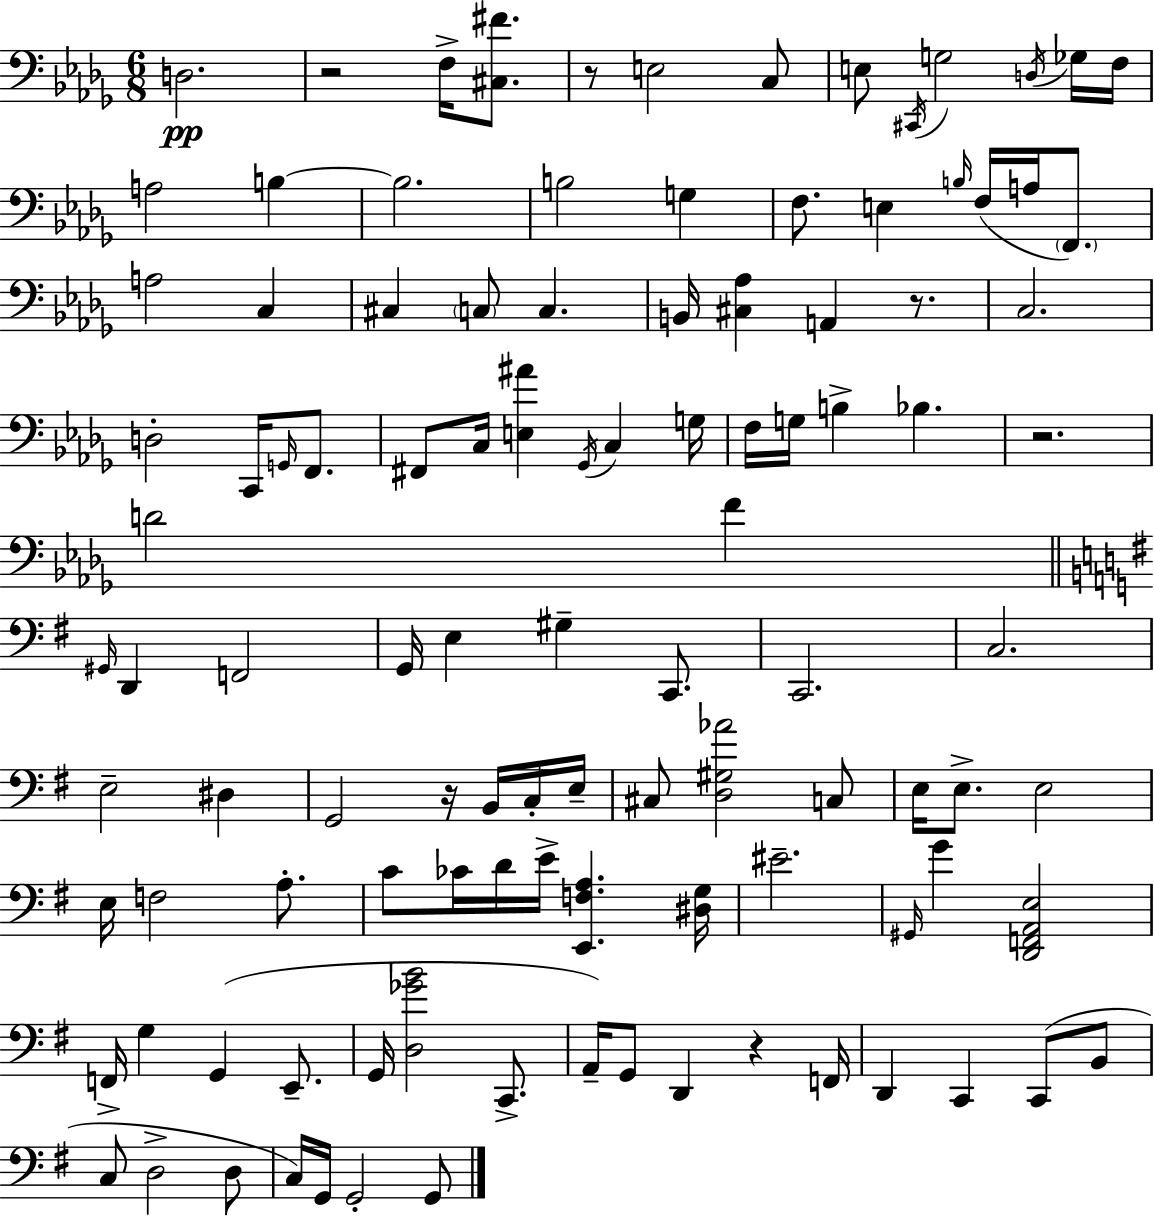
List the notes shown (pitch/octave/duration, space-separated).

D3/h. R/h F3/s [C#3,F#4]/e. R/e E3/h C3/e E3/e {C#2/s} G3/h {D3/s} Gb3/s F3/s A3/h B3/q B3/h. B3/h G3/q F3/e. E3/q {B3/s} F3/s A3/s F2/e. A3/h C3/q C#3/q C3/e C3/q. B2/s [C#3,Ab3]/q A2/q R/e. C3/h. D3/h C2/s {G2/s} F2/e. F#2/e C3/s [E3,A#4]/q {Gb2/s} C3/q G3/s F3/s G3/s B3/q Bb3/q. R/h. D4/h F4/q {G#2/s} D2/q F2/h G2/s E3/q G#3/q C2/e. C2/h. C3/h. E3/h D#3/q G2/h R/s B2/s C3/s E3/s C#3/e [D3,G#3,Ab4]/h C3/e E3/s E3/e. E3/h E3/s F3/h A3/e. C4/e Cb4/s D4/s E4/s [E2,F3,A3]/q. [D#3,G3]/s E#4/h. {G#2/s} G4/q [D2,F2,A2,E3]/h F2/s G3/q G2/q E2/e. G2/s [D3,Gb4,B4]/h C2/e. A2/s G2/e D2/q R/q F2/s D2/q C2/q C2/e B2/e C3/e D3/h D3/e C3/s G2/s G2/h G2/e